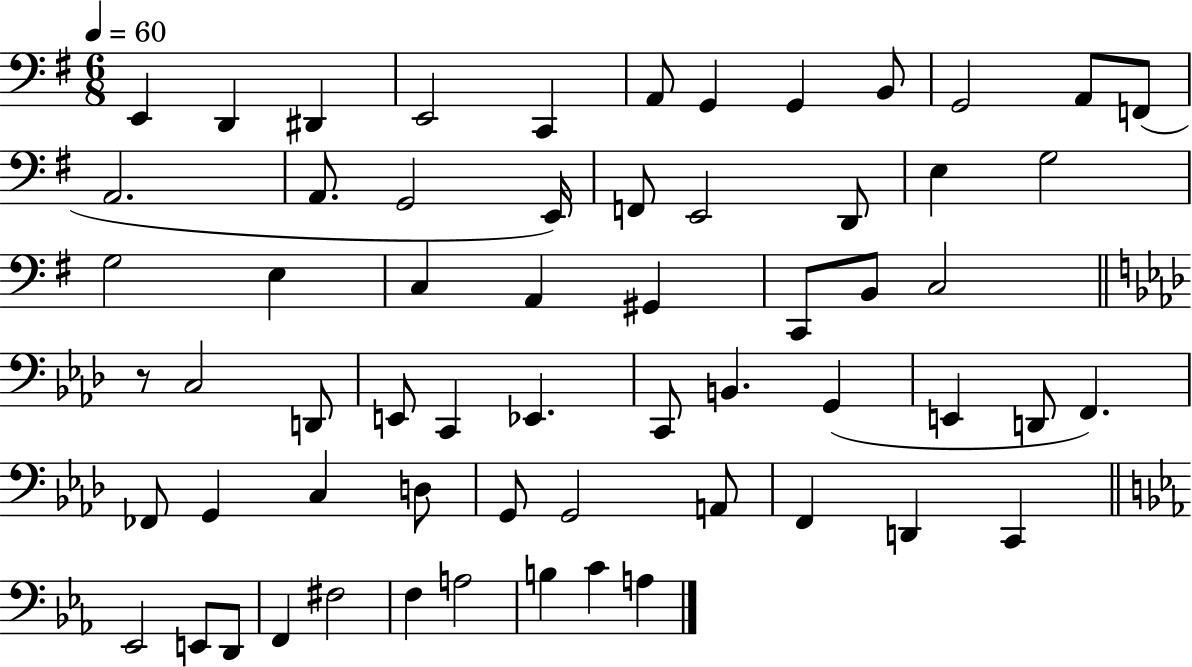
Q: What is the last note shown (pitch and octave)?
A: A3